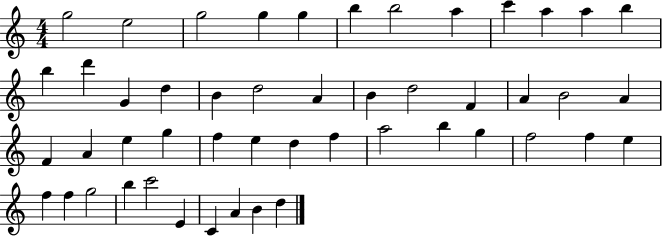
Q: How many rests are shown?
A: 0